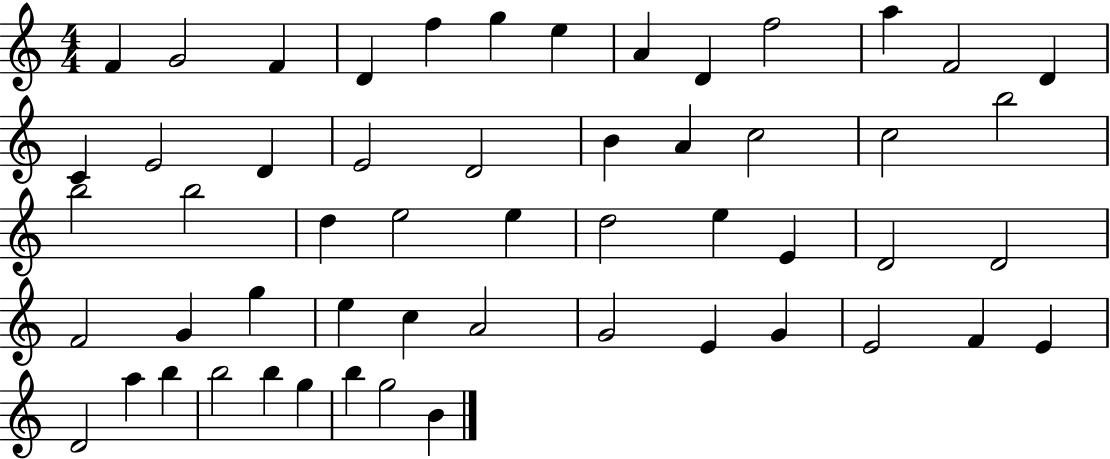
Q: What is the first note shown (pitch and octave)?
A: F4